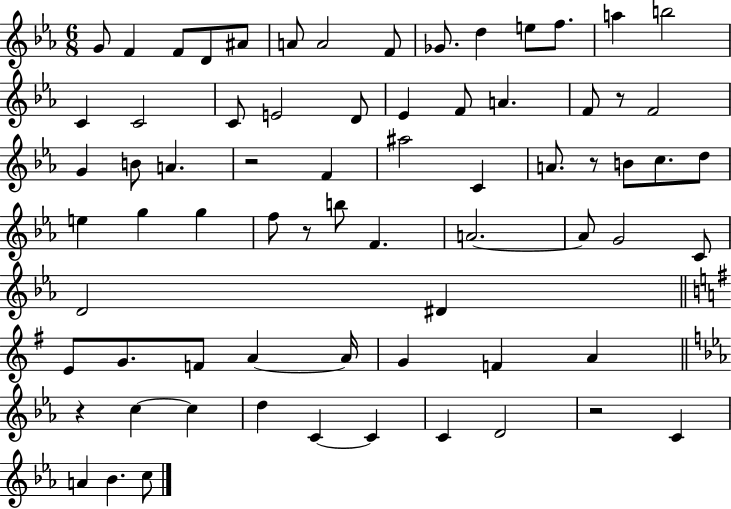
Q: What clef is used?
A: treble